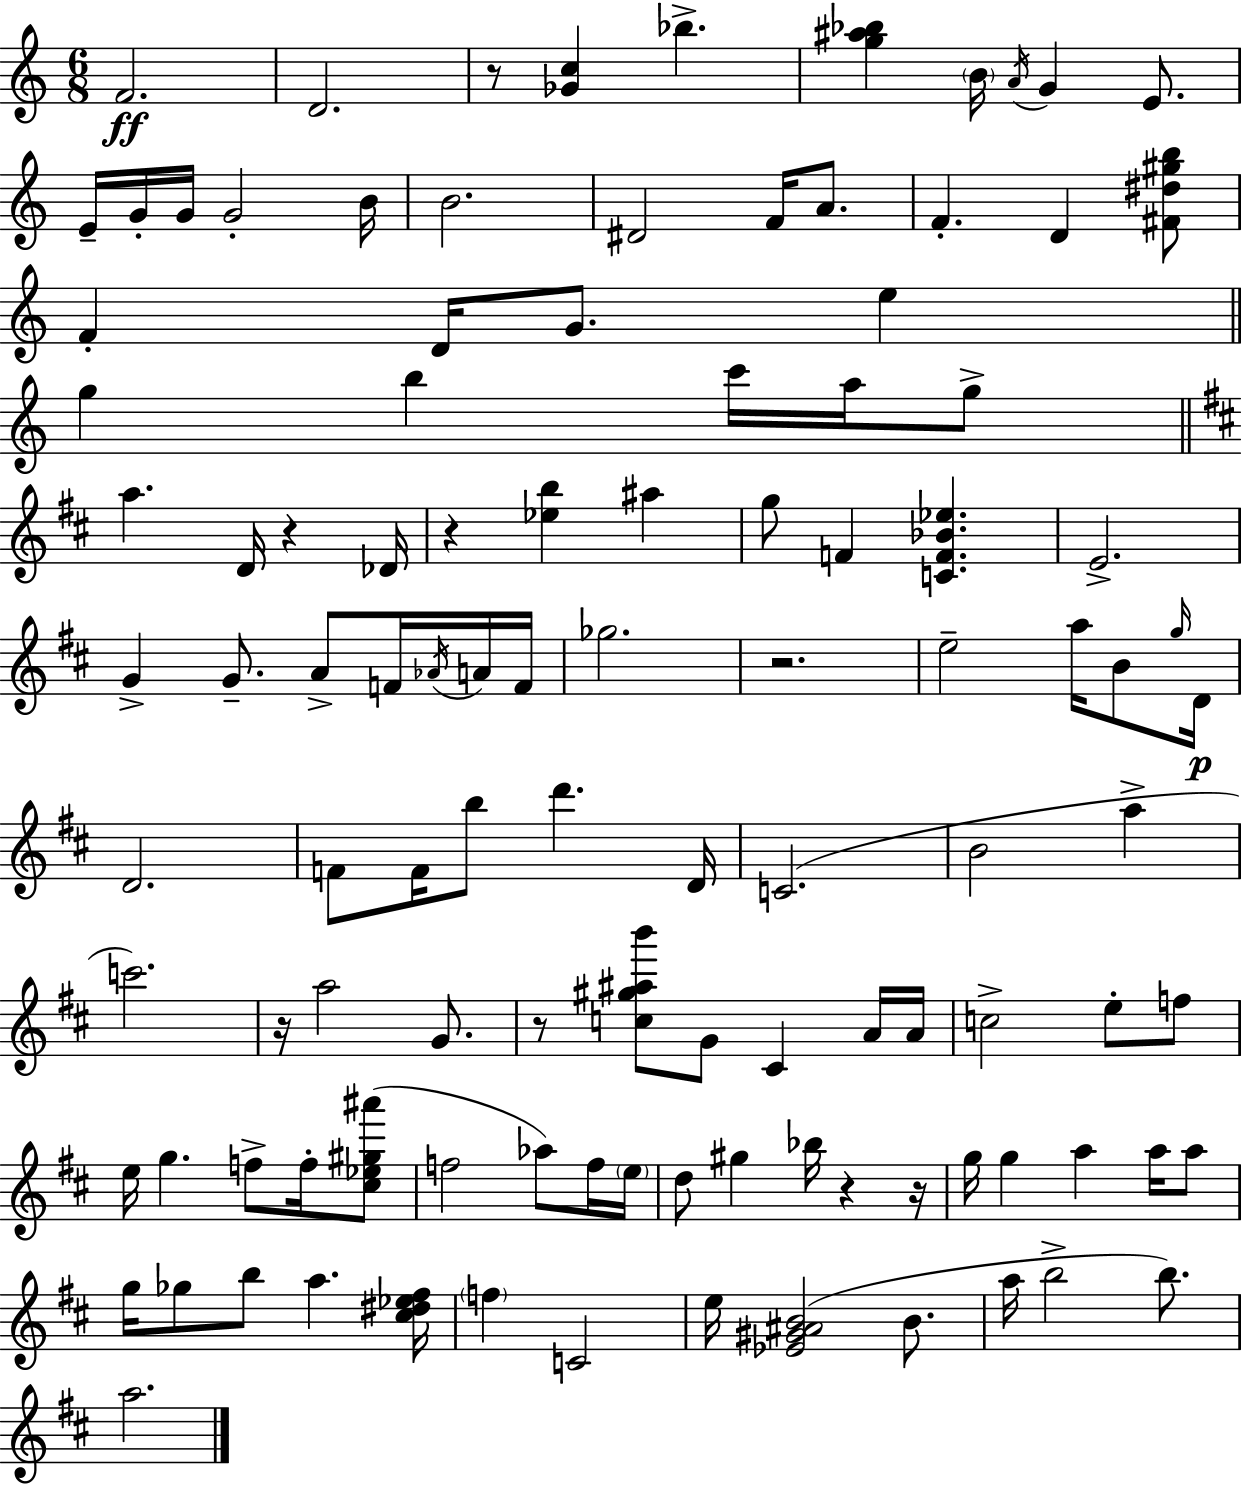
X:1
T:
M:6/8
L:1/8
K:Am
!ff!F6 | D6 | z [_Gc]2 !accent!_b3 | [g^a_b]2 =B/2 {/=A/2} G2 E3/2 |
!tenuto!E/2 .G/2 G/2 .G4 B/2 | B6 | ^D4 F/2 A3/2 | .F3 D2 [^F^d^gb] |
.F2 D/2 G3/2 e2 ||
K:C
g2 b2 c'/2 a/2 !accent!g ||
K:Bm
a3 D/2 z2 _D/2 | z2 [_eb]2 ^a2 | g =F2 [=C=F_B_e]3 | !accent!E6 |
!accent!G2 !tenuto!G3/2 !accent!A =F/2 {/_A/2} =A/2 =F/2 | _g6 | z6 | !tenuto!e4 a/2 B {g/2} !p!D/2 |
D6 | =F =F/2 b d'3 D/2 | (=C6 | B4 !accent!a2 |
=c'6) | z/2 a4 G3/2 | z [=c^g^ab'] =G ^C2 =A/2 =A/2 | !accent!=c4 .e =f |
e/2 g3 !accent!=f .=f/2 ([c_e^g^a'] | =f4 _a) =f/2 e/2 | d ^g2 _b/2 z2 z/2 | g/2 g2 a2 a/2 a |
g/2 _g b a3 [c^d_ef]/2 | =f2 =C4 | e/2 ([_E^G^AB]4 B3/2 | a/2 !accent!b4 b3/2) |
a6 |]